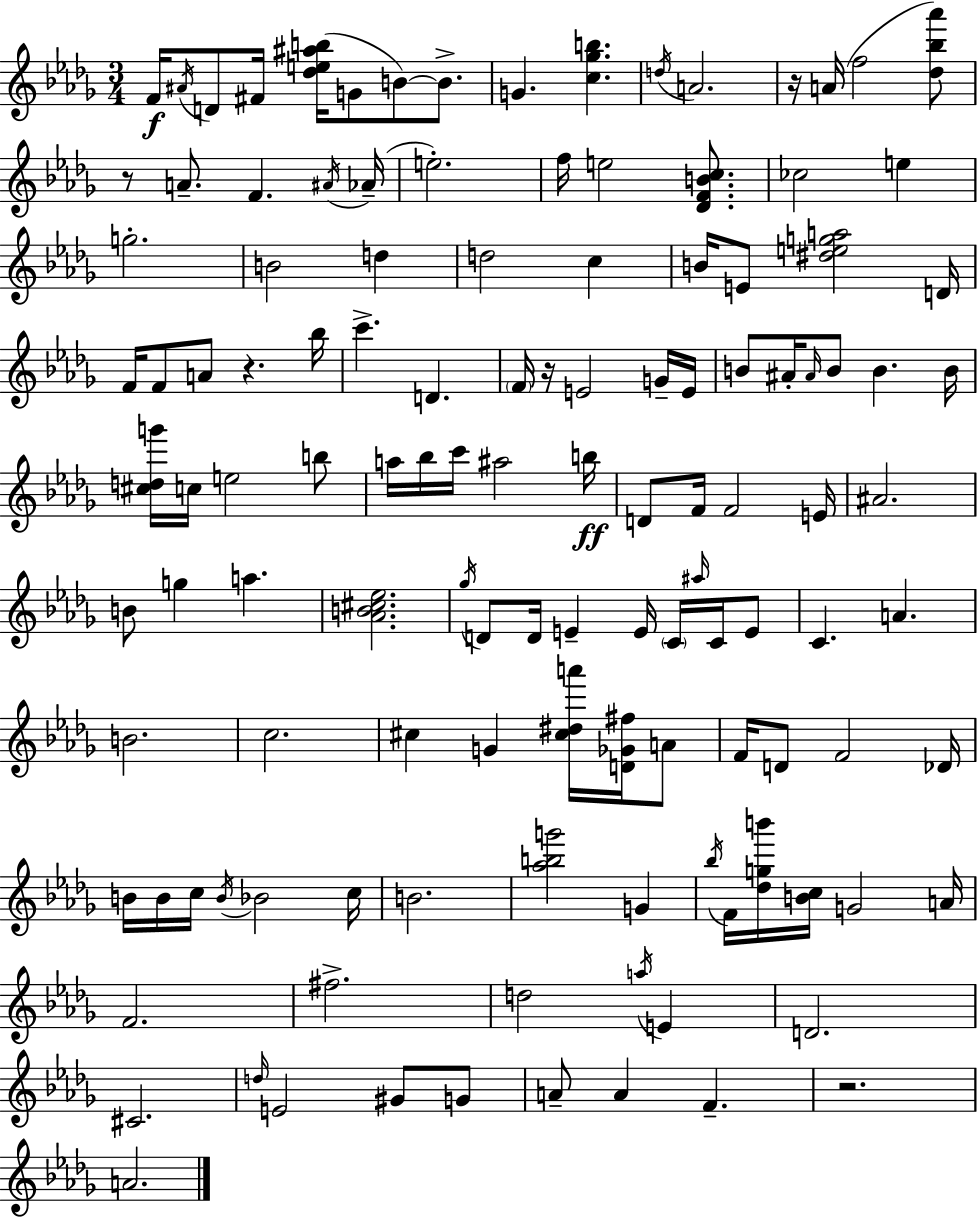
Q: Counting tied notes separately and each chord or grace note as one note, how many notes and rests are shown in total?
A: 125